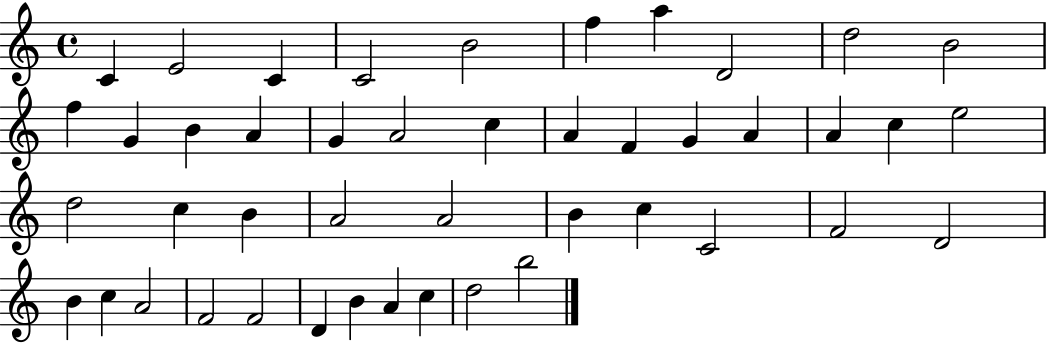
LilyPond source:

{
  \clef treble
  \time 4/4
  \defaultTimeSignature
  \key c \major
  c'4 e'2 c'4 | c'2 b'2 | f''4 a''4 d'2 | d''2 b'2 | \break f''4 g'4 b'4 a'4 | g'4 a'2 c''4 | a'4 f'4 g'4 a'4 | a'4 c''4 e''2 | \break d''2 c''4 b'4 | a'2 a'2 | b'4 c''4 c'2 | f'2 d'2 | \break b'4 c''4 a'2 | f'2 f'2 | d'4 b'4 a'4 c''4 | d''2 b''2 | \break \bar "|."
}